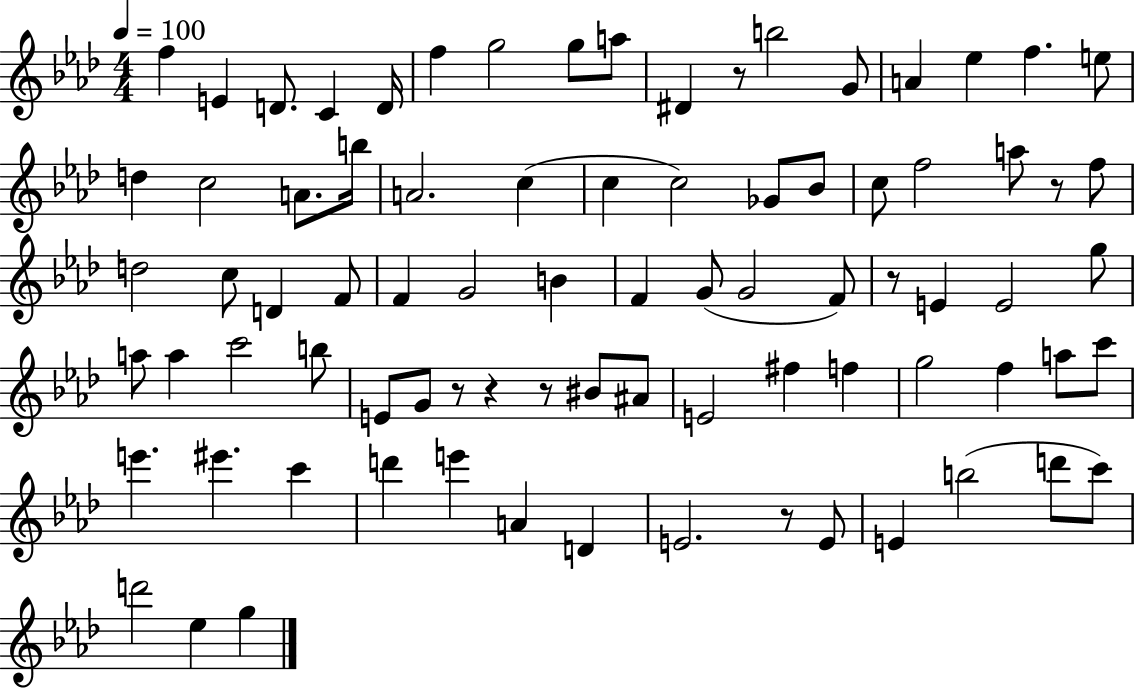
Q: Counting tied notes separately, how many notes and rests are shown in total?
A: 82